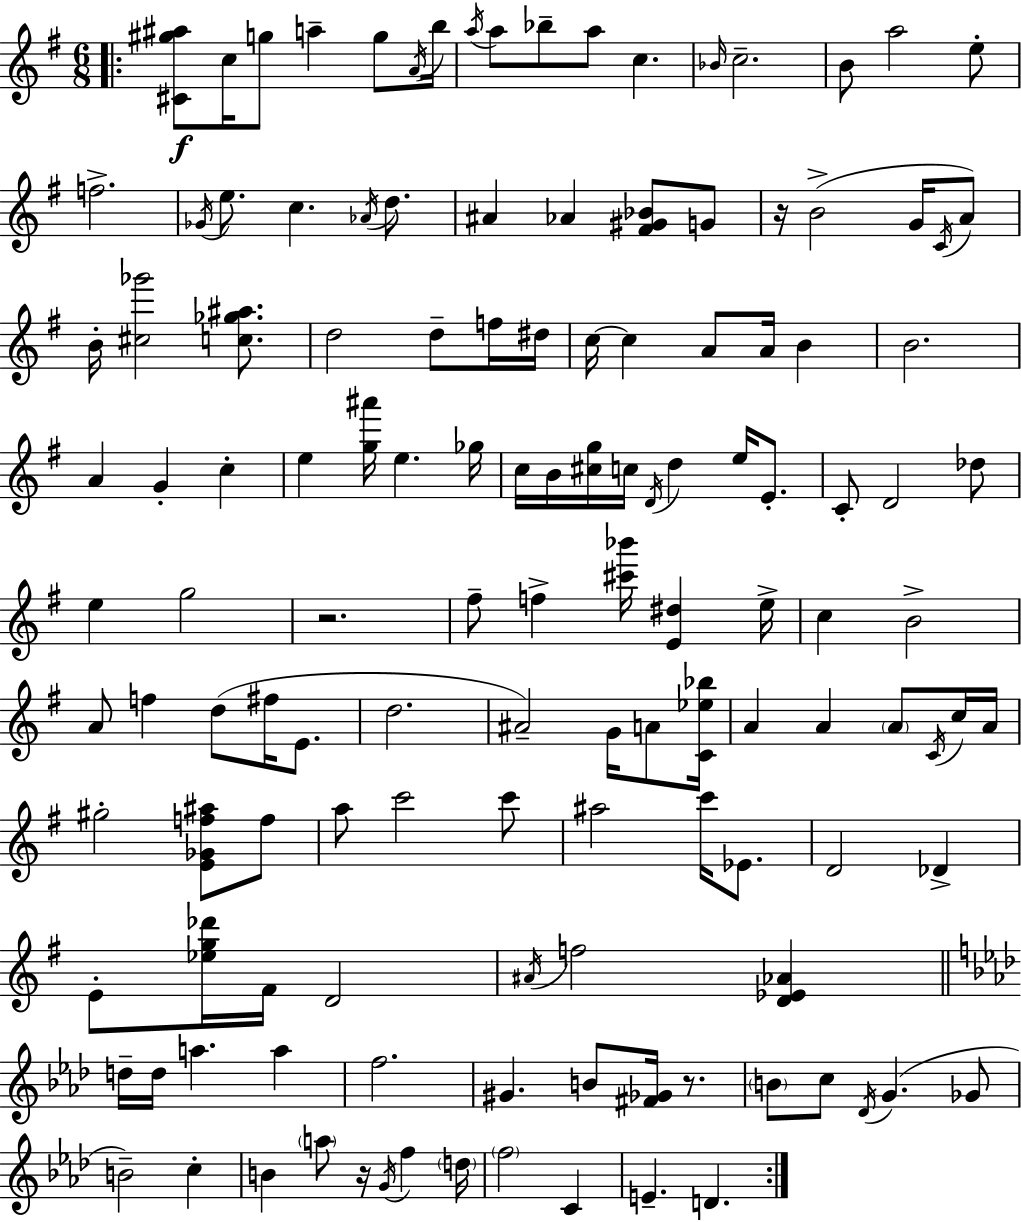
[C#4,G#5,A#5]/e C5/s G5/e A5/q G5/e {A4/s} B5/s {A5/s} A5/e Bb5/e A5/e C5/q. {Bb4/s} C5/h. B4/e A5/h E5/e F5/h. {Gb4/s} E5/e. C5/q. {Ab4/s} D5/e. A#4/q Ab4/q [F#4,G#4,Bb4]/e G4/e R/s B4/h G4/s {C4/s} A4/e B4/s [C#5,Gb6]/h [C5,Gb5,A#5]/e. D5/h D5/e F5/s D#5/s C5/s C5/q A4/e A4/s B4/q B4/h. A4/q G4/q C5/q E5/q [G5,A#6]/s E5/q. Gb5/s C5/s B4/s [C#5,G5]/s C5/s {D4/s} D5/q E5/s E4/e. C4/e D4/h Db5/e E5/q G5/h R/h. F#5/e F5/q [C#6,Bb6]/s [E4,D#5]/q E5/s C5/q B4/h A4/e F5/q D5/e F#5/s E4/e. D5/h. A#4/h G4/s A4/e [C4,Eb5,Bb5]/s A4/q A4/q A4/e {C4/s} C5/s A4/s G#5/h [E4,Gb4,F5,A#5]/e F5/e A5/e C6/h C6/e A#5/h C6/s Eb4/e. D4/h Db4/q E4/e [Eb5,G5,Db6]/s F#4/s D4/h {A#4/s} F5/h [D4,Eb4,Ab4]/q D5/s D5/s A5/q. A5/q F5/h. G#4/q. B4/e [F#4,Gb4]/s R/e. B4/e C5/e {Db4/s} G4/q. Gb4/e B4/h C5/q B4/q A5/e R/s {G4/s} F5/q D5/s F5/h C4/q E4/q. D4/q.